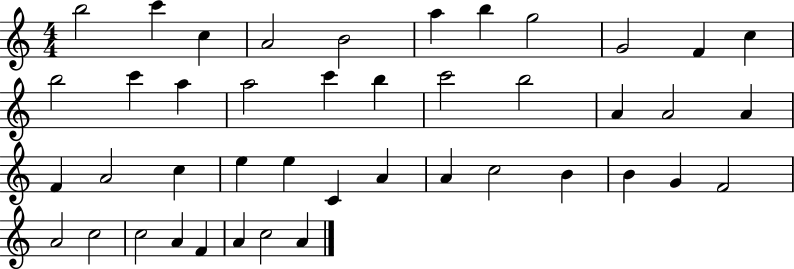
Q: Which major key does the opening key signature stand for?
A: C major